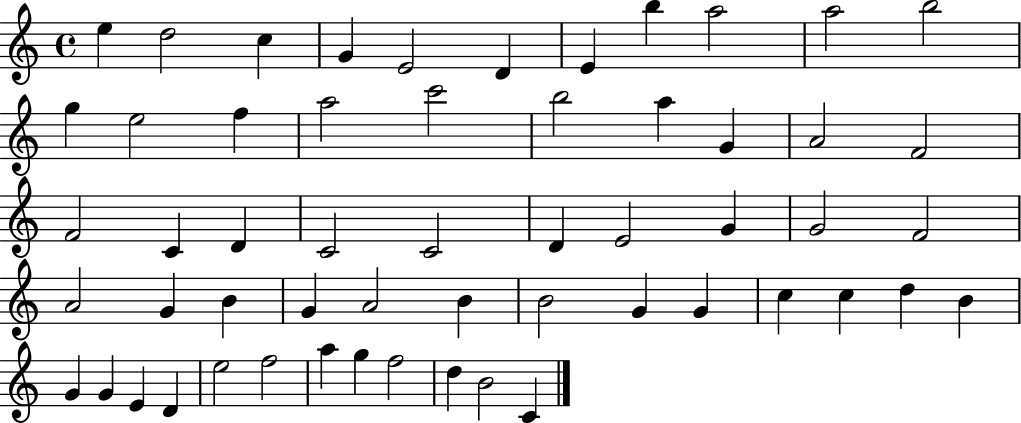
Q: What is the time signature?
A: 4/4